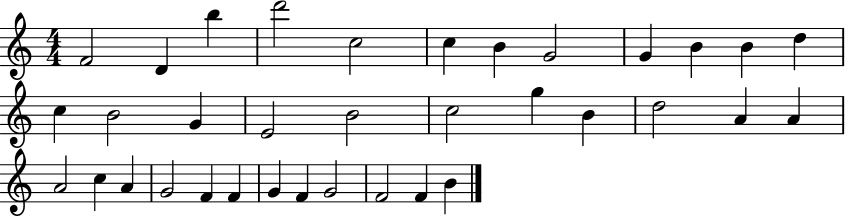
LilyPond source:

{
  \clef treble
  \numericTimeSignature
  \time 4/4
  \key c \major
  f'2 d'4 b''4 | d'''2 c''2 | c''4 b'4 g'2 | g'4 b'4 b'4 d''4 | \break c''4 b'2 g'4 | e'2 b'2 | c''2 g''4 b'4 | d''2 a'4 a'4 | \break a'2 c''4 a'4 | g'2 f'4 f'4 | g'4 f'4 g'2 | f'2 f'4 b'4 | \break \bar "|."
}